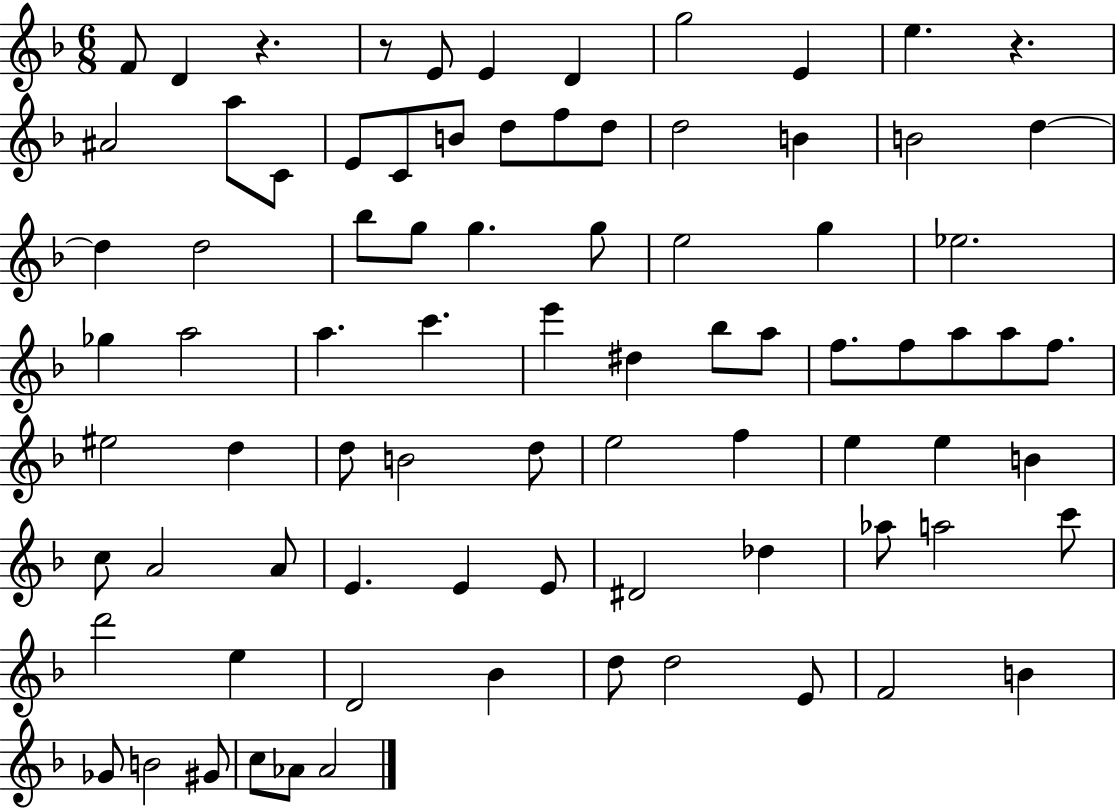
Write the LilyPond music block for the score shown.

{
  \clef treble
  \numericTimeSignature
  \time 6/8
  \key f \major
  f'8 d'4 r4. | r8 e'8 e'4 d'4 | g''2 e'4 | e''4. r4. | \break ais'2 a''8 c'8 | e'8 c'8 b'8 d''8 f''8 d''8 | d''2 b'4 | b'2 d''4~ | \break d''4 d''2 | bes''8 g''8 g''4. g''8 | e''2 g''4 | ees''2. | \break ges''4 a''2 | a''4. c'''4. | e'''4 dis''4 bes''8 a''8 | f''8. f''8 a''8 a''8 f''8. | \break eis''2 d''4 | d''8 b'2 d''8 | e''2 f''4 | e''4 e''4 b'4 | \break c''8 a'2 a'8 | e'4. e'4 e'8 | dis'2 des''4 | aes''8 a''2 c'''8 | \break d'''2 e''4 | d'2 bes'4 | d''8 d''2 e'8 | f'2 b'4 | \break ges'8 b'2 gis'8 | c''8 aes'8 aes'2 | \bar "|."
}